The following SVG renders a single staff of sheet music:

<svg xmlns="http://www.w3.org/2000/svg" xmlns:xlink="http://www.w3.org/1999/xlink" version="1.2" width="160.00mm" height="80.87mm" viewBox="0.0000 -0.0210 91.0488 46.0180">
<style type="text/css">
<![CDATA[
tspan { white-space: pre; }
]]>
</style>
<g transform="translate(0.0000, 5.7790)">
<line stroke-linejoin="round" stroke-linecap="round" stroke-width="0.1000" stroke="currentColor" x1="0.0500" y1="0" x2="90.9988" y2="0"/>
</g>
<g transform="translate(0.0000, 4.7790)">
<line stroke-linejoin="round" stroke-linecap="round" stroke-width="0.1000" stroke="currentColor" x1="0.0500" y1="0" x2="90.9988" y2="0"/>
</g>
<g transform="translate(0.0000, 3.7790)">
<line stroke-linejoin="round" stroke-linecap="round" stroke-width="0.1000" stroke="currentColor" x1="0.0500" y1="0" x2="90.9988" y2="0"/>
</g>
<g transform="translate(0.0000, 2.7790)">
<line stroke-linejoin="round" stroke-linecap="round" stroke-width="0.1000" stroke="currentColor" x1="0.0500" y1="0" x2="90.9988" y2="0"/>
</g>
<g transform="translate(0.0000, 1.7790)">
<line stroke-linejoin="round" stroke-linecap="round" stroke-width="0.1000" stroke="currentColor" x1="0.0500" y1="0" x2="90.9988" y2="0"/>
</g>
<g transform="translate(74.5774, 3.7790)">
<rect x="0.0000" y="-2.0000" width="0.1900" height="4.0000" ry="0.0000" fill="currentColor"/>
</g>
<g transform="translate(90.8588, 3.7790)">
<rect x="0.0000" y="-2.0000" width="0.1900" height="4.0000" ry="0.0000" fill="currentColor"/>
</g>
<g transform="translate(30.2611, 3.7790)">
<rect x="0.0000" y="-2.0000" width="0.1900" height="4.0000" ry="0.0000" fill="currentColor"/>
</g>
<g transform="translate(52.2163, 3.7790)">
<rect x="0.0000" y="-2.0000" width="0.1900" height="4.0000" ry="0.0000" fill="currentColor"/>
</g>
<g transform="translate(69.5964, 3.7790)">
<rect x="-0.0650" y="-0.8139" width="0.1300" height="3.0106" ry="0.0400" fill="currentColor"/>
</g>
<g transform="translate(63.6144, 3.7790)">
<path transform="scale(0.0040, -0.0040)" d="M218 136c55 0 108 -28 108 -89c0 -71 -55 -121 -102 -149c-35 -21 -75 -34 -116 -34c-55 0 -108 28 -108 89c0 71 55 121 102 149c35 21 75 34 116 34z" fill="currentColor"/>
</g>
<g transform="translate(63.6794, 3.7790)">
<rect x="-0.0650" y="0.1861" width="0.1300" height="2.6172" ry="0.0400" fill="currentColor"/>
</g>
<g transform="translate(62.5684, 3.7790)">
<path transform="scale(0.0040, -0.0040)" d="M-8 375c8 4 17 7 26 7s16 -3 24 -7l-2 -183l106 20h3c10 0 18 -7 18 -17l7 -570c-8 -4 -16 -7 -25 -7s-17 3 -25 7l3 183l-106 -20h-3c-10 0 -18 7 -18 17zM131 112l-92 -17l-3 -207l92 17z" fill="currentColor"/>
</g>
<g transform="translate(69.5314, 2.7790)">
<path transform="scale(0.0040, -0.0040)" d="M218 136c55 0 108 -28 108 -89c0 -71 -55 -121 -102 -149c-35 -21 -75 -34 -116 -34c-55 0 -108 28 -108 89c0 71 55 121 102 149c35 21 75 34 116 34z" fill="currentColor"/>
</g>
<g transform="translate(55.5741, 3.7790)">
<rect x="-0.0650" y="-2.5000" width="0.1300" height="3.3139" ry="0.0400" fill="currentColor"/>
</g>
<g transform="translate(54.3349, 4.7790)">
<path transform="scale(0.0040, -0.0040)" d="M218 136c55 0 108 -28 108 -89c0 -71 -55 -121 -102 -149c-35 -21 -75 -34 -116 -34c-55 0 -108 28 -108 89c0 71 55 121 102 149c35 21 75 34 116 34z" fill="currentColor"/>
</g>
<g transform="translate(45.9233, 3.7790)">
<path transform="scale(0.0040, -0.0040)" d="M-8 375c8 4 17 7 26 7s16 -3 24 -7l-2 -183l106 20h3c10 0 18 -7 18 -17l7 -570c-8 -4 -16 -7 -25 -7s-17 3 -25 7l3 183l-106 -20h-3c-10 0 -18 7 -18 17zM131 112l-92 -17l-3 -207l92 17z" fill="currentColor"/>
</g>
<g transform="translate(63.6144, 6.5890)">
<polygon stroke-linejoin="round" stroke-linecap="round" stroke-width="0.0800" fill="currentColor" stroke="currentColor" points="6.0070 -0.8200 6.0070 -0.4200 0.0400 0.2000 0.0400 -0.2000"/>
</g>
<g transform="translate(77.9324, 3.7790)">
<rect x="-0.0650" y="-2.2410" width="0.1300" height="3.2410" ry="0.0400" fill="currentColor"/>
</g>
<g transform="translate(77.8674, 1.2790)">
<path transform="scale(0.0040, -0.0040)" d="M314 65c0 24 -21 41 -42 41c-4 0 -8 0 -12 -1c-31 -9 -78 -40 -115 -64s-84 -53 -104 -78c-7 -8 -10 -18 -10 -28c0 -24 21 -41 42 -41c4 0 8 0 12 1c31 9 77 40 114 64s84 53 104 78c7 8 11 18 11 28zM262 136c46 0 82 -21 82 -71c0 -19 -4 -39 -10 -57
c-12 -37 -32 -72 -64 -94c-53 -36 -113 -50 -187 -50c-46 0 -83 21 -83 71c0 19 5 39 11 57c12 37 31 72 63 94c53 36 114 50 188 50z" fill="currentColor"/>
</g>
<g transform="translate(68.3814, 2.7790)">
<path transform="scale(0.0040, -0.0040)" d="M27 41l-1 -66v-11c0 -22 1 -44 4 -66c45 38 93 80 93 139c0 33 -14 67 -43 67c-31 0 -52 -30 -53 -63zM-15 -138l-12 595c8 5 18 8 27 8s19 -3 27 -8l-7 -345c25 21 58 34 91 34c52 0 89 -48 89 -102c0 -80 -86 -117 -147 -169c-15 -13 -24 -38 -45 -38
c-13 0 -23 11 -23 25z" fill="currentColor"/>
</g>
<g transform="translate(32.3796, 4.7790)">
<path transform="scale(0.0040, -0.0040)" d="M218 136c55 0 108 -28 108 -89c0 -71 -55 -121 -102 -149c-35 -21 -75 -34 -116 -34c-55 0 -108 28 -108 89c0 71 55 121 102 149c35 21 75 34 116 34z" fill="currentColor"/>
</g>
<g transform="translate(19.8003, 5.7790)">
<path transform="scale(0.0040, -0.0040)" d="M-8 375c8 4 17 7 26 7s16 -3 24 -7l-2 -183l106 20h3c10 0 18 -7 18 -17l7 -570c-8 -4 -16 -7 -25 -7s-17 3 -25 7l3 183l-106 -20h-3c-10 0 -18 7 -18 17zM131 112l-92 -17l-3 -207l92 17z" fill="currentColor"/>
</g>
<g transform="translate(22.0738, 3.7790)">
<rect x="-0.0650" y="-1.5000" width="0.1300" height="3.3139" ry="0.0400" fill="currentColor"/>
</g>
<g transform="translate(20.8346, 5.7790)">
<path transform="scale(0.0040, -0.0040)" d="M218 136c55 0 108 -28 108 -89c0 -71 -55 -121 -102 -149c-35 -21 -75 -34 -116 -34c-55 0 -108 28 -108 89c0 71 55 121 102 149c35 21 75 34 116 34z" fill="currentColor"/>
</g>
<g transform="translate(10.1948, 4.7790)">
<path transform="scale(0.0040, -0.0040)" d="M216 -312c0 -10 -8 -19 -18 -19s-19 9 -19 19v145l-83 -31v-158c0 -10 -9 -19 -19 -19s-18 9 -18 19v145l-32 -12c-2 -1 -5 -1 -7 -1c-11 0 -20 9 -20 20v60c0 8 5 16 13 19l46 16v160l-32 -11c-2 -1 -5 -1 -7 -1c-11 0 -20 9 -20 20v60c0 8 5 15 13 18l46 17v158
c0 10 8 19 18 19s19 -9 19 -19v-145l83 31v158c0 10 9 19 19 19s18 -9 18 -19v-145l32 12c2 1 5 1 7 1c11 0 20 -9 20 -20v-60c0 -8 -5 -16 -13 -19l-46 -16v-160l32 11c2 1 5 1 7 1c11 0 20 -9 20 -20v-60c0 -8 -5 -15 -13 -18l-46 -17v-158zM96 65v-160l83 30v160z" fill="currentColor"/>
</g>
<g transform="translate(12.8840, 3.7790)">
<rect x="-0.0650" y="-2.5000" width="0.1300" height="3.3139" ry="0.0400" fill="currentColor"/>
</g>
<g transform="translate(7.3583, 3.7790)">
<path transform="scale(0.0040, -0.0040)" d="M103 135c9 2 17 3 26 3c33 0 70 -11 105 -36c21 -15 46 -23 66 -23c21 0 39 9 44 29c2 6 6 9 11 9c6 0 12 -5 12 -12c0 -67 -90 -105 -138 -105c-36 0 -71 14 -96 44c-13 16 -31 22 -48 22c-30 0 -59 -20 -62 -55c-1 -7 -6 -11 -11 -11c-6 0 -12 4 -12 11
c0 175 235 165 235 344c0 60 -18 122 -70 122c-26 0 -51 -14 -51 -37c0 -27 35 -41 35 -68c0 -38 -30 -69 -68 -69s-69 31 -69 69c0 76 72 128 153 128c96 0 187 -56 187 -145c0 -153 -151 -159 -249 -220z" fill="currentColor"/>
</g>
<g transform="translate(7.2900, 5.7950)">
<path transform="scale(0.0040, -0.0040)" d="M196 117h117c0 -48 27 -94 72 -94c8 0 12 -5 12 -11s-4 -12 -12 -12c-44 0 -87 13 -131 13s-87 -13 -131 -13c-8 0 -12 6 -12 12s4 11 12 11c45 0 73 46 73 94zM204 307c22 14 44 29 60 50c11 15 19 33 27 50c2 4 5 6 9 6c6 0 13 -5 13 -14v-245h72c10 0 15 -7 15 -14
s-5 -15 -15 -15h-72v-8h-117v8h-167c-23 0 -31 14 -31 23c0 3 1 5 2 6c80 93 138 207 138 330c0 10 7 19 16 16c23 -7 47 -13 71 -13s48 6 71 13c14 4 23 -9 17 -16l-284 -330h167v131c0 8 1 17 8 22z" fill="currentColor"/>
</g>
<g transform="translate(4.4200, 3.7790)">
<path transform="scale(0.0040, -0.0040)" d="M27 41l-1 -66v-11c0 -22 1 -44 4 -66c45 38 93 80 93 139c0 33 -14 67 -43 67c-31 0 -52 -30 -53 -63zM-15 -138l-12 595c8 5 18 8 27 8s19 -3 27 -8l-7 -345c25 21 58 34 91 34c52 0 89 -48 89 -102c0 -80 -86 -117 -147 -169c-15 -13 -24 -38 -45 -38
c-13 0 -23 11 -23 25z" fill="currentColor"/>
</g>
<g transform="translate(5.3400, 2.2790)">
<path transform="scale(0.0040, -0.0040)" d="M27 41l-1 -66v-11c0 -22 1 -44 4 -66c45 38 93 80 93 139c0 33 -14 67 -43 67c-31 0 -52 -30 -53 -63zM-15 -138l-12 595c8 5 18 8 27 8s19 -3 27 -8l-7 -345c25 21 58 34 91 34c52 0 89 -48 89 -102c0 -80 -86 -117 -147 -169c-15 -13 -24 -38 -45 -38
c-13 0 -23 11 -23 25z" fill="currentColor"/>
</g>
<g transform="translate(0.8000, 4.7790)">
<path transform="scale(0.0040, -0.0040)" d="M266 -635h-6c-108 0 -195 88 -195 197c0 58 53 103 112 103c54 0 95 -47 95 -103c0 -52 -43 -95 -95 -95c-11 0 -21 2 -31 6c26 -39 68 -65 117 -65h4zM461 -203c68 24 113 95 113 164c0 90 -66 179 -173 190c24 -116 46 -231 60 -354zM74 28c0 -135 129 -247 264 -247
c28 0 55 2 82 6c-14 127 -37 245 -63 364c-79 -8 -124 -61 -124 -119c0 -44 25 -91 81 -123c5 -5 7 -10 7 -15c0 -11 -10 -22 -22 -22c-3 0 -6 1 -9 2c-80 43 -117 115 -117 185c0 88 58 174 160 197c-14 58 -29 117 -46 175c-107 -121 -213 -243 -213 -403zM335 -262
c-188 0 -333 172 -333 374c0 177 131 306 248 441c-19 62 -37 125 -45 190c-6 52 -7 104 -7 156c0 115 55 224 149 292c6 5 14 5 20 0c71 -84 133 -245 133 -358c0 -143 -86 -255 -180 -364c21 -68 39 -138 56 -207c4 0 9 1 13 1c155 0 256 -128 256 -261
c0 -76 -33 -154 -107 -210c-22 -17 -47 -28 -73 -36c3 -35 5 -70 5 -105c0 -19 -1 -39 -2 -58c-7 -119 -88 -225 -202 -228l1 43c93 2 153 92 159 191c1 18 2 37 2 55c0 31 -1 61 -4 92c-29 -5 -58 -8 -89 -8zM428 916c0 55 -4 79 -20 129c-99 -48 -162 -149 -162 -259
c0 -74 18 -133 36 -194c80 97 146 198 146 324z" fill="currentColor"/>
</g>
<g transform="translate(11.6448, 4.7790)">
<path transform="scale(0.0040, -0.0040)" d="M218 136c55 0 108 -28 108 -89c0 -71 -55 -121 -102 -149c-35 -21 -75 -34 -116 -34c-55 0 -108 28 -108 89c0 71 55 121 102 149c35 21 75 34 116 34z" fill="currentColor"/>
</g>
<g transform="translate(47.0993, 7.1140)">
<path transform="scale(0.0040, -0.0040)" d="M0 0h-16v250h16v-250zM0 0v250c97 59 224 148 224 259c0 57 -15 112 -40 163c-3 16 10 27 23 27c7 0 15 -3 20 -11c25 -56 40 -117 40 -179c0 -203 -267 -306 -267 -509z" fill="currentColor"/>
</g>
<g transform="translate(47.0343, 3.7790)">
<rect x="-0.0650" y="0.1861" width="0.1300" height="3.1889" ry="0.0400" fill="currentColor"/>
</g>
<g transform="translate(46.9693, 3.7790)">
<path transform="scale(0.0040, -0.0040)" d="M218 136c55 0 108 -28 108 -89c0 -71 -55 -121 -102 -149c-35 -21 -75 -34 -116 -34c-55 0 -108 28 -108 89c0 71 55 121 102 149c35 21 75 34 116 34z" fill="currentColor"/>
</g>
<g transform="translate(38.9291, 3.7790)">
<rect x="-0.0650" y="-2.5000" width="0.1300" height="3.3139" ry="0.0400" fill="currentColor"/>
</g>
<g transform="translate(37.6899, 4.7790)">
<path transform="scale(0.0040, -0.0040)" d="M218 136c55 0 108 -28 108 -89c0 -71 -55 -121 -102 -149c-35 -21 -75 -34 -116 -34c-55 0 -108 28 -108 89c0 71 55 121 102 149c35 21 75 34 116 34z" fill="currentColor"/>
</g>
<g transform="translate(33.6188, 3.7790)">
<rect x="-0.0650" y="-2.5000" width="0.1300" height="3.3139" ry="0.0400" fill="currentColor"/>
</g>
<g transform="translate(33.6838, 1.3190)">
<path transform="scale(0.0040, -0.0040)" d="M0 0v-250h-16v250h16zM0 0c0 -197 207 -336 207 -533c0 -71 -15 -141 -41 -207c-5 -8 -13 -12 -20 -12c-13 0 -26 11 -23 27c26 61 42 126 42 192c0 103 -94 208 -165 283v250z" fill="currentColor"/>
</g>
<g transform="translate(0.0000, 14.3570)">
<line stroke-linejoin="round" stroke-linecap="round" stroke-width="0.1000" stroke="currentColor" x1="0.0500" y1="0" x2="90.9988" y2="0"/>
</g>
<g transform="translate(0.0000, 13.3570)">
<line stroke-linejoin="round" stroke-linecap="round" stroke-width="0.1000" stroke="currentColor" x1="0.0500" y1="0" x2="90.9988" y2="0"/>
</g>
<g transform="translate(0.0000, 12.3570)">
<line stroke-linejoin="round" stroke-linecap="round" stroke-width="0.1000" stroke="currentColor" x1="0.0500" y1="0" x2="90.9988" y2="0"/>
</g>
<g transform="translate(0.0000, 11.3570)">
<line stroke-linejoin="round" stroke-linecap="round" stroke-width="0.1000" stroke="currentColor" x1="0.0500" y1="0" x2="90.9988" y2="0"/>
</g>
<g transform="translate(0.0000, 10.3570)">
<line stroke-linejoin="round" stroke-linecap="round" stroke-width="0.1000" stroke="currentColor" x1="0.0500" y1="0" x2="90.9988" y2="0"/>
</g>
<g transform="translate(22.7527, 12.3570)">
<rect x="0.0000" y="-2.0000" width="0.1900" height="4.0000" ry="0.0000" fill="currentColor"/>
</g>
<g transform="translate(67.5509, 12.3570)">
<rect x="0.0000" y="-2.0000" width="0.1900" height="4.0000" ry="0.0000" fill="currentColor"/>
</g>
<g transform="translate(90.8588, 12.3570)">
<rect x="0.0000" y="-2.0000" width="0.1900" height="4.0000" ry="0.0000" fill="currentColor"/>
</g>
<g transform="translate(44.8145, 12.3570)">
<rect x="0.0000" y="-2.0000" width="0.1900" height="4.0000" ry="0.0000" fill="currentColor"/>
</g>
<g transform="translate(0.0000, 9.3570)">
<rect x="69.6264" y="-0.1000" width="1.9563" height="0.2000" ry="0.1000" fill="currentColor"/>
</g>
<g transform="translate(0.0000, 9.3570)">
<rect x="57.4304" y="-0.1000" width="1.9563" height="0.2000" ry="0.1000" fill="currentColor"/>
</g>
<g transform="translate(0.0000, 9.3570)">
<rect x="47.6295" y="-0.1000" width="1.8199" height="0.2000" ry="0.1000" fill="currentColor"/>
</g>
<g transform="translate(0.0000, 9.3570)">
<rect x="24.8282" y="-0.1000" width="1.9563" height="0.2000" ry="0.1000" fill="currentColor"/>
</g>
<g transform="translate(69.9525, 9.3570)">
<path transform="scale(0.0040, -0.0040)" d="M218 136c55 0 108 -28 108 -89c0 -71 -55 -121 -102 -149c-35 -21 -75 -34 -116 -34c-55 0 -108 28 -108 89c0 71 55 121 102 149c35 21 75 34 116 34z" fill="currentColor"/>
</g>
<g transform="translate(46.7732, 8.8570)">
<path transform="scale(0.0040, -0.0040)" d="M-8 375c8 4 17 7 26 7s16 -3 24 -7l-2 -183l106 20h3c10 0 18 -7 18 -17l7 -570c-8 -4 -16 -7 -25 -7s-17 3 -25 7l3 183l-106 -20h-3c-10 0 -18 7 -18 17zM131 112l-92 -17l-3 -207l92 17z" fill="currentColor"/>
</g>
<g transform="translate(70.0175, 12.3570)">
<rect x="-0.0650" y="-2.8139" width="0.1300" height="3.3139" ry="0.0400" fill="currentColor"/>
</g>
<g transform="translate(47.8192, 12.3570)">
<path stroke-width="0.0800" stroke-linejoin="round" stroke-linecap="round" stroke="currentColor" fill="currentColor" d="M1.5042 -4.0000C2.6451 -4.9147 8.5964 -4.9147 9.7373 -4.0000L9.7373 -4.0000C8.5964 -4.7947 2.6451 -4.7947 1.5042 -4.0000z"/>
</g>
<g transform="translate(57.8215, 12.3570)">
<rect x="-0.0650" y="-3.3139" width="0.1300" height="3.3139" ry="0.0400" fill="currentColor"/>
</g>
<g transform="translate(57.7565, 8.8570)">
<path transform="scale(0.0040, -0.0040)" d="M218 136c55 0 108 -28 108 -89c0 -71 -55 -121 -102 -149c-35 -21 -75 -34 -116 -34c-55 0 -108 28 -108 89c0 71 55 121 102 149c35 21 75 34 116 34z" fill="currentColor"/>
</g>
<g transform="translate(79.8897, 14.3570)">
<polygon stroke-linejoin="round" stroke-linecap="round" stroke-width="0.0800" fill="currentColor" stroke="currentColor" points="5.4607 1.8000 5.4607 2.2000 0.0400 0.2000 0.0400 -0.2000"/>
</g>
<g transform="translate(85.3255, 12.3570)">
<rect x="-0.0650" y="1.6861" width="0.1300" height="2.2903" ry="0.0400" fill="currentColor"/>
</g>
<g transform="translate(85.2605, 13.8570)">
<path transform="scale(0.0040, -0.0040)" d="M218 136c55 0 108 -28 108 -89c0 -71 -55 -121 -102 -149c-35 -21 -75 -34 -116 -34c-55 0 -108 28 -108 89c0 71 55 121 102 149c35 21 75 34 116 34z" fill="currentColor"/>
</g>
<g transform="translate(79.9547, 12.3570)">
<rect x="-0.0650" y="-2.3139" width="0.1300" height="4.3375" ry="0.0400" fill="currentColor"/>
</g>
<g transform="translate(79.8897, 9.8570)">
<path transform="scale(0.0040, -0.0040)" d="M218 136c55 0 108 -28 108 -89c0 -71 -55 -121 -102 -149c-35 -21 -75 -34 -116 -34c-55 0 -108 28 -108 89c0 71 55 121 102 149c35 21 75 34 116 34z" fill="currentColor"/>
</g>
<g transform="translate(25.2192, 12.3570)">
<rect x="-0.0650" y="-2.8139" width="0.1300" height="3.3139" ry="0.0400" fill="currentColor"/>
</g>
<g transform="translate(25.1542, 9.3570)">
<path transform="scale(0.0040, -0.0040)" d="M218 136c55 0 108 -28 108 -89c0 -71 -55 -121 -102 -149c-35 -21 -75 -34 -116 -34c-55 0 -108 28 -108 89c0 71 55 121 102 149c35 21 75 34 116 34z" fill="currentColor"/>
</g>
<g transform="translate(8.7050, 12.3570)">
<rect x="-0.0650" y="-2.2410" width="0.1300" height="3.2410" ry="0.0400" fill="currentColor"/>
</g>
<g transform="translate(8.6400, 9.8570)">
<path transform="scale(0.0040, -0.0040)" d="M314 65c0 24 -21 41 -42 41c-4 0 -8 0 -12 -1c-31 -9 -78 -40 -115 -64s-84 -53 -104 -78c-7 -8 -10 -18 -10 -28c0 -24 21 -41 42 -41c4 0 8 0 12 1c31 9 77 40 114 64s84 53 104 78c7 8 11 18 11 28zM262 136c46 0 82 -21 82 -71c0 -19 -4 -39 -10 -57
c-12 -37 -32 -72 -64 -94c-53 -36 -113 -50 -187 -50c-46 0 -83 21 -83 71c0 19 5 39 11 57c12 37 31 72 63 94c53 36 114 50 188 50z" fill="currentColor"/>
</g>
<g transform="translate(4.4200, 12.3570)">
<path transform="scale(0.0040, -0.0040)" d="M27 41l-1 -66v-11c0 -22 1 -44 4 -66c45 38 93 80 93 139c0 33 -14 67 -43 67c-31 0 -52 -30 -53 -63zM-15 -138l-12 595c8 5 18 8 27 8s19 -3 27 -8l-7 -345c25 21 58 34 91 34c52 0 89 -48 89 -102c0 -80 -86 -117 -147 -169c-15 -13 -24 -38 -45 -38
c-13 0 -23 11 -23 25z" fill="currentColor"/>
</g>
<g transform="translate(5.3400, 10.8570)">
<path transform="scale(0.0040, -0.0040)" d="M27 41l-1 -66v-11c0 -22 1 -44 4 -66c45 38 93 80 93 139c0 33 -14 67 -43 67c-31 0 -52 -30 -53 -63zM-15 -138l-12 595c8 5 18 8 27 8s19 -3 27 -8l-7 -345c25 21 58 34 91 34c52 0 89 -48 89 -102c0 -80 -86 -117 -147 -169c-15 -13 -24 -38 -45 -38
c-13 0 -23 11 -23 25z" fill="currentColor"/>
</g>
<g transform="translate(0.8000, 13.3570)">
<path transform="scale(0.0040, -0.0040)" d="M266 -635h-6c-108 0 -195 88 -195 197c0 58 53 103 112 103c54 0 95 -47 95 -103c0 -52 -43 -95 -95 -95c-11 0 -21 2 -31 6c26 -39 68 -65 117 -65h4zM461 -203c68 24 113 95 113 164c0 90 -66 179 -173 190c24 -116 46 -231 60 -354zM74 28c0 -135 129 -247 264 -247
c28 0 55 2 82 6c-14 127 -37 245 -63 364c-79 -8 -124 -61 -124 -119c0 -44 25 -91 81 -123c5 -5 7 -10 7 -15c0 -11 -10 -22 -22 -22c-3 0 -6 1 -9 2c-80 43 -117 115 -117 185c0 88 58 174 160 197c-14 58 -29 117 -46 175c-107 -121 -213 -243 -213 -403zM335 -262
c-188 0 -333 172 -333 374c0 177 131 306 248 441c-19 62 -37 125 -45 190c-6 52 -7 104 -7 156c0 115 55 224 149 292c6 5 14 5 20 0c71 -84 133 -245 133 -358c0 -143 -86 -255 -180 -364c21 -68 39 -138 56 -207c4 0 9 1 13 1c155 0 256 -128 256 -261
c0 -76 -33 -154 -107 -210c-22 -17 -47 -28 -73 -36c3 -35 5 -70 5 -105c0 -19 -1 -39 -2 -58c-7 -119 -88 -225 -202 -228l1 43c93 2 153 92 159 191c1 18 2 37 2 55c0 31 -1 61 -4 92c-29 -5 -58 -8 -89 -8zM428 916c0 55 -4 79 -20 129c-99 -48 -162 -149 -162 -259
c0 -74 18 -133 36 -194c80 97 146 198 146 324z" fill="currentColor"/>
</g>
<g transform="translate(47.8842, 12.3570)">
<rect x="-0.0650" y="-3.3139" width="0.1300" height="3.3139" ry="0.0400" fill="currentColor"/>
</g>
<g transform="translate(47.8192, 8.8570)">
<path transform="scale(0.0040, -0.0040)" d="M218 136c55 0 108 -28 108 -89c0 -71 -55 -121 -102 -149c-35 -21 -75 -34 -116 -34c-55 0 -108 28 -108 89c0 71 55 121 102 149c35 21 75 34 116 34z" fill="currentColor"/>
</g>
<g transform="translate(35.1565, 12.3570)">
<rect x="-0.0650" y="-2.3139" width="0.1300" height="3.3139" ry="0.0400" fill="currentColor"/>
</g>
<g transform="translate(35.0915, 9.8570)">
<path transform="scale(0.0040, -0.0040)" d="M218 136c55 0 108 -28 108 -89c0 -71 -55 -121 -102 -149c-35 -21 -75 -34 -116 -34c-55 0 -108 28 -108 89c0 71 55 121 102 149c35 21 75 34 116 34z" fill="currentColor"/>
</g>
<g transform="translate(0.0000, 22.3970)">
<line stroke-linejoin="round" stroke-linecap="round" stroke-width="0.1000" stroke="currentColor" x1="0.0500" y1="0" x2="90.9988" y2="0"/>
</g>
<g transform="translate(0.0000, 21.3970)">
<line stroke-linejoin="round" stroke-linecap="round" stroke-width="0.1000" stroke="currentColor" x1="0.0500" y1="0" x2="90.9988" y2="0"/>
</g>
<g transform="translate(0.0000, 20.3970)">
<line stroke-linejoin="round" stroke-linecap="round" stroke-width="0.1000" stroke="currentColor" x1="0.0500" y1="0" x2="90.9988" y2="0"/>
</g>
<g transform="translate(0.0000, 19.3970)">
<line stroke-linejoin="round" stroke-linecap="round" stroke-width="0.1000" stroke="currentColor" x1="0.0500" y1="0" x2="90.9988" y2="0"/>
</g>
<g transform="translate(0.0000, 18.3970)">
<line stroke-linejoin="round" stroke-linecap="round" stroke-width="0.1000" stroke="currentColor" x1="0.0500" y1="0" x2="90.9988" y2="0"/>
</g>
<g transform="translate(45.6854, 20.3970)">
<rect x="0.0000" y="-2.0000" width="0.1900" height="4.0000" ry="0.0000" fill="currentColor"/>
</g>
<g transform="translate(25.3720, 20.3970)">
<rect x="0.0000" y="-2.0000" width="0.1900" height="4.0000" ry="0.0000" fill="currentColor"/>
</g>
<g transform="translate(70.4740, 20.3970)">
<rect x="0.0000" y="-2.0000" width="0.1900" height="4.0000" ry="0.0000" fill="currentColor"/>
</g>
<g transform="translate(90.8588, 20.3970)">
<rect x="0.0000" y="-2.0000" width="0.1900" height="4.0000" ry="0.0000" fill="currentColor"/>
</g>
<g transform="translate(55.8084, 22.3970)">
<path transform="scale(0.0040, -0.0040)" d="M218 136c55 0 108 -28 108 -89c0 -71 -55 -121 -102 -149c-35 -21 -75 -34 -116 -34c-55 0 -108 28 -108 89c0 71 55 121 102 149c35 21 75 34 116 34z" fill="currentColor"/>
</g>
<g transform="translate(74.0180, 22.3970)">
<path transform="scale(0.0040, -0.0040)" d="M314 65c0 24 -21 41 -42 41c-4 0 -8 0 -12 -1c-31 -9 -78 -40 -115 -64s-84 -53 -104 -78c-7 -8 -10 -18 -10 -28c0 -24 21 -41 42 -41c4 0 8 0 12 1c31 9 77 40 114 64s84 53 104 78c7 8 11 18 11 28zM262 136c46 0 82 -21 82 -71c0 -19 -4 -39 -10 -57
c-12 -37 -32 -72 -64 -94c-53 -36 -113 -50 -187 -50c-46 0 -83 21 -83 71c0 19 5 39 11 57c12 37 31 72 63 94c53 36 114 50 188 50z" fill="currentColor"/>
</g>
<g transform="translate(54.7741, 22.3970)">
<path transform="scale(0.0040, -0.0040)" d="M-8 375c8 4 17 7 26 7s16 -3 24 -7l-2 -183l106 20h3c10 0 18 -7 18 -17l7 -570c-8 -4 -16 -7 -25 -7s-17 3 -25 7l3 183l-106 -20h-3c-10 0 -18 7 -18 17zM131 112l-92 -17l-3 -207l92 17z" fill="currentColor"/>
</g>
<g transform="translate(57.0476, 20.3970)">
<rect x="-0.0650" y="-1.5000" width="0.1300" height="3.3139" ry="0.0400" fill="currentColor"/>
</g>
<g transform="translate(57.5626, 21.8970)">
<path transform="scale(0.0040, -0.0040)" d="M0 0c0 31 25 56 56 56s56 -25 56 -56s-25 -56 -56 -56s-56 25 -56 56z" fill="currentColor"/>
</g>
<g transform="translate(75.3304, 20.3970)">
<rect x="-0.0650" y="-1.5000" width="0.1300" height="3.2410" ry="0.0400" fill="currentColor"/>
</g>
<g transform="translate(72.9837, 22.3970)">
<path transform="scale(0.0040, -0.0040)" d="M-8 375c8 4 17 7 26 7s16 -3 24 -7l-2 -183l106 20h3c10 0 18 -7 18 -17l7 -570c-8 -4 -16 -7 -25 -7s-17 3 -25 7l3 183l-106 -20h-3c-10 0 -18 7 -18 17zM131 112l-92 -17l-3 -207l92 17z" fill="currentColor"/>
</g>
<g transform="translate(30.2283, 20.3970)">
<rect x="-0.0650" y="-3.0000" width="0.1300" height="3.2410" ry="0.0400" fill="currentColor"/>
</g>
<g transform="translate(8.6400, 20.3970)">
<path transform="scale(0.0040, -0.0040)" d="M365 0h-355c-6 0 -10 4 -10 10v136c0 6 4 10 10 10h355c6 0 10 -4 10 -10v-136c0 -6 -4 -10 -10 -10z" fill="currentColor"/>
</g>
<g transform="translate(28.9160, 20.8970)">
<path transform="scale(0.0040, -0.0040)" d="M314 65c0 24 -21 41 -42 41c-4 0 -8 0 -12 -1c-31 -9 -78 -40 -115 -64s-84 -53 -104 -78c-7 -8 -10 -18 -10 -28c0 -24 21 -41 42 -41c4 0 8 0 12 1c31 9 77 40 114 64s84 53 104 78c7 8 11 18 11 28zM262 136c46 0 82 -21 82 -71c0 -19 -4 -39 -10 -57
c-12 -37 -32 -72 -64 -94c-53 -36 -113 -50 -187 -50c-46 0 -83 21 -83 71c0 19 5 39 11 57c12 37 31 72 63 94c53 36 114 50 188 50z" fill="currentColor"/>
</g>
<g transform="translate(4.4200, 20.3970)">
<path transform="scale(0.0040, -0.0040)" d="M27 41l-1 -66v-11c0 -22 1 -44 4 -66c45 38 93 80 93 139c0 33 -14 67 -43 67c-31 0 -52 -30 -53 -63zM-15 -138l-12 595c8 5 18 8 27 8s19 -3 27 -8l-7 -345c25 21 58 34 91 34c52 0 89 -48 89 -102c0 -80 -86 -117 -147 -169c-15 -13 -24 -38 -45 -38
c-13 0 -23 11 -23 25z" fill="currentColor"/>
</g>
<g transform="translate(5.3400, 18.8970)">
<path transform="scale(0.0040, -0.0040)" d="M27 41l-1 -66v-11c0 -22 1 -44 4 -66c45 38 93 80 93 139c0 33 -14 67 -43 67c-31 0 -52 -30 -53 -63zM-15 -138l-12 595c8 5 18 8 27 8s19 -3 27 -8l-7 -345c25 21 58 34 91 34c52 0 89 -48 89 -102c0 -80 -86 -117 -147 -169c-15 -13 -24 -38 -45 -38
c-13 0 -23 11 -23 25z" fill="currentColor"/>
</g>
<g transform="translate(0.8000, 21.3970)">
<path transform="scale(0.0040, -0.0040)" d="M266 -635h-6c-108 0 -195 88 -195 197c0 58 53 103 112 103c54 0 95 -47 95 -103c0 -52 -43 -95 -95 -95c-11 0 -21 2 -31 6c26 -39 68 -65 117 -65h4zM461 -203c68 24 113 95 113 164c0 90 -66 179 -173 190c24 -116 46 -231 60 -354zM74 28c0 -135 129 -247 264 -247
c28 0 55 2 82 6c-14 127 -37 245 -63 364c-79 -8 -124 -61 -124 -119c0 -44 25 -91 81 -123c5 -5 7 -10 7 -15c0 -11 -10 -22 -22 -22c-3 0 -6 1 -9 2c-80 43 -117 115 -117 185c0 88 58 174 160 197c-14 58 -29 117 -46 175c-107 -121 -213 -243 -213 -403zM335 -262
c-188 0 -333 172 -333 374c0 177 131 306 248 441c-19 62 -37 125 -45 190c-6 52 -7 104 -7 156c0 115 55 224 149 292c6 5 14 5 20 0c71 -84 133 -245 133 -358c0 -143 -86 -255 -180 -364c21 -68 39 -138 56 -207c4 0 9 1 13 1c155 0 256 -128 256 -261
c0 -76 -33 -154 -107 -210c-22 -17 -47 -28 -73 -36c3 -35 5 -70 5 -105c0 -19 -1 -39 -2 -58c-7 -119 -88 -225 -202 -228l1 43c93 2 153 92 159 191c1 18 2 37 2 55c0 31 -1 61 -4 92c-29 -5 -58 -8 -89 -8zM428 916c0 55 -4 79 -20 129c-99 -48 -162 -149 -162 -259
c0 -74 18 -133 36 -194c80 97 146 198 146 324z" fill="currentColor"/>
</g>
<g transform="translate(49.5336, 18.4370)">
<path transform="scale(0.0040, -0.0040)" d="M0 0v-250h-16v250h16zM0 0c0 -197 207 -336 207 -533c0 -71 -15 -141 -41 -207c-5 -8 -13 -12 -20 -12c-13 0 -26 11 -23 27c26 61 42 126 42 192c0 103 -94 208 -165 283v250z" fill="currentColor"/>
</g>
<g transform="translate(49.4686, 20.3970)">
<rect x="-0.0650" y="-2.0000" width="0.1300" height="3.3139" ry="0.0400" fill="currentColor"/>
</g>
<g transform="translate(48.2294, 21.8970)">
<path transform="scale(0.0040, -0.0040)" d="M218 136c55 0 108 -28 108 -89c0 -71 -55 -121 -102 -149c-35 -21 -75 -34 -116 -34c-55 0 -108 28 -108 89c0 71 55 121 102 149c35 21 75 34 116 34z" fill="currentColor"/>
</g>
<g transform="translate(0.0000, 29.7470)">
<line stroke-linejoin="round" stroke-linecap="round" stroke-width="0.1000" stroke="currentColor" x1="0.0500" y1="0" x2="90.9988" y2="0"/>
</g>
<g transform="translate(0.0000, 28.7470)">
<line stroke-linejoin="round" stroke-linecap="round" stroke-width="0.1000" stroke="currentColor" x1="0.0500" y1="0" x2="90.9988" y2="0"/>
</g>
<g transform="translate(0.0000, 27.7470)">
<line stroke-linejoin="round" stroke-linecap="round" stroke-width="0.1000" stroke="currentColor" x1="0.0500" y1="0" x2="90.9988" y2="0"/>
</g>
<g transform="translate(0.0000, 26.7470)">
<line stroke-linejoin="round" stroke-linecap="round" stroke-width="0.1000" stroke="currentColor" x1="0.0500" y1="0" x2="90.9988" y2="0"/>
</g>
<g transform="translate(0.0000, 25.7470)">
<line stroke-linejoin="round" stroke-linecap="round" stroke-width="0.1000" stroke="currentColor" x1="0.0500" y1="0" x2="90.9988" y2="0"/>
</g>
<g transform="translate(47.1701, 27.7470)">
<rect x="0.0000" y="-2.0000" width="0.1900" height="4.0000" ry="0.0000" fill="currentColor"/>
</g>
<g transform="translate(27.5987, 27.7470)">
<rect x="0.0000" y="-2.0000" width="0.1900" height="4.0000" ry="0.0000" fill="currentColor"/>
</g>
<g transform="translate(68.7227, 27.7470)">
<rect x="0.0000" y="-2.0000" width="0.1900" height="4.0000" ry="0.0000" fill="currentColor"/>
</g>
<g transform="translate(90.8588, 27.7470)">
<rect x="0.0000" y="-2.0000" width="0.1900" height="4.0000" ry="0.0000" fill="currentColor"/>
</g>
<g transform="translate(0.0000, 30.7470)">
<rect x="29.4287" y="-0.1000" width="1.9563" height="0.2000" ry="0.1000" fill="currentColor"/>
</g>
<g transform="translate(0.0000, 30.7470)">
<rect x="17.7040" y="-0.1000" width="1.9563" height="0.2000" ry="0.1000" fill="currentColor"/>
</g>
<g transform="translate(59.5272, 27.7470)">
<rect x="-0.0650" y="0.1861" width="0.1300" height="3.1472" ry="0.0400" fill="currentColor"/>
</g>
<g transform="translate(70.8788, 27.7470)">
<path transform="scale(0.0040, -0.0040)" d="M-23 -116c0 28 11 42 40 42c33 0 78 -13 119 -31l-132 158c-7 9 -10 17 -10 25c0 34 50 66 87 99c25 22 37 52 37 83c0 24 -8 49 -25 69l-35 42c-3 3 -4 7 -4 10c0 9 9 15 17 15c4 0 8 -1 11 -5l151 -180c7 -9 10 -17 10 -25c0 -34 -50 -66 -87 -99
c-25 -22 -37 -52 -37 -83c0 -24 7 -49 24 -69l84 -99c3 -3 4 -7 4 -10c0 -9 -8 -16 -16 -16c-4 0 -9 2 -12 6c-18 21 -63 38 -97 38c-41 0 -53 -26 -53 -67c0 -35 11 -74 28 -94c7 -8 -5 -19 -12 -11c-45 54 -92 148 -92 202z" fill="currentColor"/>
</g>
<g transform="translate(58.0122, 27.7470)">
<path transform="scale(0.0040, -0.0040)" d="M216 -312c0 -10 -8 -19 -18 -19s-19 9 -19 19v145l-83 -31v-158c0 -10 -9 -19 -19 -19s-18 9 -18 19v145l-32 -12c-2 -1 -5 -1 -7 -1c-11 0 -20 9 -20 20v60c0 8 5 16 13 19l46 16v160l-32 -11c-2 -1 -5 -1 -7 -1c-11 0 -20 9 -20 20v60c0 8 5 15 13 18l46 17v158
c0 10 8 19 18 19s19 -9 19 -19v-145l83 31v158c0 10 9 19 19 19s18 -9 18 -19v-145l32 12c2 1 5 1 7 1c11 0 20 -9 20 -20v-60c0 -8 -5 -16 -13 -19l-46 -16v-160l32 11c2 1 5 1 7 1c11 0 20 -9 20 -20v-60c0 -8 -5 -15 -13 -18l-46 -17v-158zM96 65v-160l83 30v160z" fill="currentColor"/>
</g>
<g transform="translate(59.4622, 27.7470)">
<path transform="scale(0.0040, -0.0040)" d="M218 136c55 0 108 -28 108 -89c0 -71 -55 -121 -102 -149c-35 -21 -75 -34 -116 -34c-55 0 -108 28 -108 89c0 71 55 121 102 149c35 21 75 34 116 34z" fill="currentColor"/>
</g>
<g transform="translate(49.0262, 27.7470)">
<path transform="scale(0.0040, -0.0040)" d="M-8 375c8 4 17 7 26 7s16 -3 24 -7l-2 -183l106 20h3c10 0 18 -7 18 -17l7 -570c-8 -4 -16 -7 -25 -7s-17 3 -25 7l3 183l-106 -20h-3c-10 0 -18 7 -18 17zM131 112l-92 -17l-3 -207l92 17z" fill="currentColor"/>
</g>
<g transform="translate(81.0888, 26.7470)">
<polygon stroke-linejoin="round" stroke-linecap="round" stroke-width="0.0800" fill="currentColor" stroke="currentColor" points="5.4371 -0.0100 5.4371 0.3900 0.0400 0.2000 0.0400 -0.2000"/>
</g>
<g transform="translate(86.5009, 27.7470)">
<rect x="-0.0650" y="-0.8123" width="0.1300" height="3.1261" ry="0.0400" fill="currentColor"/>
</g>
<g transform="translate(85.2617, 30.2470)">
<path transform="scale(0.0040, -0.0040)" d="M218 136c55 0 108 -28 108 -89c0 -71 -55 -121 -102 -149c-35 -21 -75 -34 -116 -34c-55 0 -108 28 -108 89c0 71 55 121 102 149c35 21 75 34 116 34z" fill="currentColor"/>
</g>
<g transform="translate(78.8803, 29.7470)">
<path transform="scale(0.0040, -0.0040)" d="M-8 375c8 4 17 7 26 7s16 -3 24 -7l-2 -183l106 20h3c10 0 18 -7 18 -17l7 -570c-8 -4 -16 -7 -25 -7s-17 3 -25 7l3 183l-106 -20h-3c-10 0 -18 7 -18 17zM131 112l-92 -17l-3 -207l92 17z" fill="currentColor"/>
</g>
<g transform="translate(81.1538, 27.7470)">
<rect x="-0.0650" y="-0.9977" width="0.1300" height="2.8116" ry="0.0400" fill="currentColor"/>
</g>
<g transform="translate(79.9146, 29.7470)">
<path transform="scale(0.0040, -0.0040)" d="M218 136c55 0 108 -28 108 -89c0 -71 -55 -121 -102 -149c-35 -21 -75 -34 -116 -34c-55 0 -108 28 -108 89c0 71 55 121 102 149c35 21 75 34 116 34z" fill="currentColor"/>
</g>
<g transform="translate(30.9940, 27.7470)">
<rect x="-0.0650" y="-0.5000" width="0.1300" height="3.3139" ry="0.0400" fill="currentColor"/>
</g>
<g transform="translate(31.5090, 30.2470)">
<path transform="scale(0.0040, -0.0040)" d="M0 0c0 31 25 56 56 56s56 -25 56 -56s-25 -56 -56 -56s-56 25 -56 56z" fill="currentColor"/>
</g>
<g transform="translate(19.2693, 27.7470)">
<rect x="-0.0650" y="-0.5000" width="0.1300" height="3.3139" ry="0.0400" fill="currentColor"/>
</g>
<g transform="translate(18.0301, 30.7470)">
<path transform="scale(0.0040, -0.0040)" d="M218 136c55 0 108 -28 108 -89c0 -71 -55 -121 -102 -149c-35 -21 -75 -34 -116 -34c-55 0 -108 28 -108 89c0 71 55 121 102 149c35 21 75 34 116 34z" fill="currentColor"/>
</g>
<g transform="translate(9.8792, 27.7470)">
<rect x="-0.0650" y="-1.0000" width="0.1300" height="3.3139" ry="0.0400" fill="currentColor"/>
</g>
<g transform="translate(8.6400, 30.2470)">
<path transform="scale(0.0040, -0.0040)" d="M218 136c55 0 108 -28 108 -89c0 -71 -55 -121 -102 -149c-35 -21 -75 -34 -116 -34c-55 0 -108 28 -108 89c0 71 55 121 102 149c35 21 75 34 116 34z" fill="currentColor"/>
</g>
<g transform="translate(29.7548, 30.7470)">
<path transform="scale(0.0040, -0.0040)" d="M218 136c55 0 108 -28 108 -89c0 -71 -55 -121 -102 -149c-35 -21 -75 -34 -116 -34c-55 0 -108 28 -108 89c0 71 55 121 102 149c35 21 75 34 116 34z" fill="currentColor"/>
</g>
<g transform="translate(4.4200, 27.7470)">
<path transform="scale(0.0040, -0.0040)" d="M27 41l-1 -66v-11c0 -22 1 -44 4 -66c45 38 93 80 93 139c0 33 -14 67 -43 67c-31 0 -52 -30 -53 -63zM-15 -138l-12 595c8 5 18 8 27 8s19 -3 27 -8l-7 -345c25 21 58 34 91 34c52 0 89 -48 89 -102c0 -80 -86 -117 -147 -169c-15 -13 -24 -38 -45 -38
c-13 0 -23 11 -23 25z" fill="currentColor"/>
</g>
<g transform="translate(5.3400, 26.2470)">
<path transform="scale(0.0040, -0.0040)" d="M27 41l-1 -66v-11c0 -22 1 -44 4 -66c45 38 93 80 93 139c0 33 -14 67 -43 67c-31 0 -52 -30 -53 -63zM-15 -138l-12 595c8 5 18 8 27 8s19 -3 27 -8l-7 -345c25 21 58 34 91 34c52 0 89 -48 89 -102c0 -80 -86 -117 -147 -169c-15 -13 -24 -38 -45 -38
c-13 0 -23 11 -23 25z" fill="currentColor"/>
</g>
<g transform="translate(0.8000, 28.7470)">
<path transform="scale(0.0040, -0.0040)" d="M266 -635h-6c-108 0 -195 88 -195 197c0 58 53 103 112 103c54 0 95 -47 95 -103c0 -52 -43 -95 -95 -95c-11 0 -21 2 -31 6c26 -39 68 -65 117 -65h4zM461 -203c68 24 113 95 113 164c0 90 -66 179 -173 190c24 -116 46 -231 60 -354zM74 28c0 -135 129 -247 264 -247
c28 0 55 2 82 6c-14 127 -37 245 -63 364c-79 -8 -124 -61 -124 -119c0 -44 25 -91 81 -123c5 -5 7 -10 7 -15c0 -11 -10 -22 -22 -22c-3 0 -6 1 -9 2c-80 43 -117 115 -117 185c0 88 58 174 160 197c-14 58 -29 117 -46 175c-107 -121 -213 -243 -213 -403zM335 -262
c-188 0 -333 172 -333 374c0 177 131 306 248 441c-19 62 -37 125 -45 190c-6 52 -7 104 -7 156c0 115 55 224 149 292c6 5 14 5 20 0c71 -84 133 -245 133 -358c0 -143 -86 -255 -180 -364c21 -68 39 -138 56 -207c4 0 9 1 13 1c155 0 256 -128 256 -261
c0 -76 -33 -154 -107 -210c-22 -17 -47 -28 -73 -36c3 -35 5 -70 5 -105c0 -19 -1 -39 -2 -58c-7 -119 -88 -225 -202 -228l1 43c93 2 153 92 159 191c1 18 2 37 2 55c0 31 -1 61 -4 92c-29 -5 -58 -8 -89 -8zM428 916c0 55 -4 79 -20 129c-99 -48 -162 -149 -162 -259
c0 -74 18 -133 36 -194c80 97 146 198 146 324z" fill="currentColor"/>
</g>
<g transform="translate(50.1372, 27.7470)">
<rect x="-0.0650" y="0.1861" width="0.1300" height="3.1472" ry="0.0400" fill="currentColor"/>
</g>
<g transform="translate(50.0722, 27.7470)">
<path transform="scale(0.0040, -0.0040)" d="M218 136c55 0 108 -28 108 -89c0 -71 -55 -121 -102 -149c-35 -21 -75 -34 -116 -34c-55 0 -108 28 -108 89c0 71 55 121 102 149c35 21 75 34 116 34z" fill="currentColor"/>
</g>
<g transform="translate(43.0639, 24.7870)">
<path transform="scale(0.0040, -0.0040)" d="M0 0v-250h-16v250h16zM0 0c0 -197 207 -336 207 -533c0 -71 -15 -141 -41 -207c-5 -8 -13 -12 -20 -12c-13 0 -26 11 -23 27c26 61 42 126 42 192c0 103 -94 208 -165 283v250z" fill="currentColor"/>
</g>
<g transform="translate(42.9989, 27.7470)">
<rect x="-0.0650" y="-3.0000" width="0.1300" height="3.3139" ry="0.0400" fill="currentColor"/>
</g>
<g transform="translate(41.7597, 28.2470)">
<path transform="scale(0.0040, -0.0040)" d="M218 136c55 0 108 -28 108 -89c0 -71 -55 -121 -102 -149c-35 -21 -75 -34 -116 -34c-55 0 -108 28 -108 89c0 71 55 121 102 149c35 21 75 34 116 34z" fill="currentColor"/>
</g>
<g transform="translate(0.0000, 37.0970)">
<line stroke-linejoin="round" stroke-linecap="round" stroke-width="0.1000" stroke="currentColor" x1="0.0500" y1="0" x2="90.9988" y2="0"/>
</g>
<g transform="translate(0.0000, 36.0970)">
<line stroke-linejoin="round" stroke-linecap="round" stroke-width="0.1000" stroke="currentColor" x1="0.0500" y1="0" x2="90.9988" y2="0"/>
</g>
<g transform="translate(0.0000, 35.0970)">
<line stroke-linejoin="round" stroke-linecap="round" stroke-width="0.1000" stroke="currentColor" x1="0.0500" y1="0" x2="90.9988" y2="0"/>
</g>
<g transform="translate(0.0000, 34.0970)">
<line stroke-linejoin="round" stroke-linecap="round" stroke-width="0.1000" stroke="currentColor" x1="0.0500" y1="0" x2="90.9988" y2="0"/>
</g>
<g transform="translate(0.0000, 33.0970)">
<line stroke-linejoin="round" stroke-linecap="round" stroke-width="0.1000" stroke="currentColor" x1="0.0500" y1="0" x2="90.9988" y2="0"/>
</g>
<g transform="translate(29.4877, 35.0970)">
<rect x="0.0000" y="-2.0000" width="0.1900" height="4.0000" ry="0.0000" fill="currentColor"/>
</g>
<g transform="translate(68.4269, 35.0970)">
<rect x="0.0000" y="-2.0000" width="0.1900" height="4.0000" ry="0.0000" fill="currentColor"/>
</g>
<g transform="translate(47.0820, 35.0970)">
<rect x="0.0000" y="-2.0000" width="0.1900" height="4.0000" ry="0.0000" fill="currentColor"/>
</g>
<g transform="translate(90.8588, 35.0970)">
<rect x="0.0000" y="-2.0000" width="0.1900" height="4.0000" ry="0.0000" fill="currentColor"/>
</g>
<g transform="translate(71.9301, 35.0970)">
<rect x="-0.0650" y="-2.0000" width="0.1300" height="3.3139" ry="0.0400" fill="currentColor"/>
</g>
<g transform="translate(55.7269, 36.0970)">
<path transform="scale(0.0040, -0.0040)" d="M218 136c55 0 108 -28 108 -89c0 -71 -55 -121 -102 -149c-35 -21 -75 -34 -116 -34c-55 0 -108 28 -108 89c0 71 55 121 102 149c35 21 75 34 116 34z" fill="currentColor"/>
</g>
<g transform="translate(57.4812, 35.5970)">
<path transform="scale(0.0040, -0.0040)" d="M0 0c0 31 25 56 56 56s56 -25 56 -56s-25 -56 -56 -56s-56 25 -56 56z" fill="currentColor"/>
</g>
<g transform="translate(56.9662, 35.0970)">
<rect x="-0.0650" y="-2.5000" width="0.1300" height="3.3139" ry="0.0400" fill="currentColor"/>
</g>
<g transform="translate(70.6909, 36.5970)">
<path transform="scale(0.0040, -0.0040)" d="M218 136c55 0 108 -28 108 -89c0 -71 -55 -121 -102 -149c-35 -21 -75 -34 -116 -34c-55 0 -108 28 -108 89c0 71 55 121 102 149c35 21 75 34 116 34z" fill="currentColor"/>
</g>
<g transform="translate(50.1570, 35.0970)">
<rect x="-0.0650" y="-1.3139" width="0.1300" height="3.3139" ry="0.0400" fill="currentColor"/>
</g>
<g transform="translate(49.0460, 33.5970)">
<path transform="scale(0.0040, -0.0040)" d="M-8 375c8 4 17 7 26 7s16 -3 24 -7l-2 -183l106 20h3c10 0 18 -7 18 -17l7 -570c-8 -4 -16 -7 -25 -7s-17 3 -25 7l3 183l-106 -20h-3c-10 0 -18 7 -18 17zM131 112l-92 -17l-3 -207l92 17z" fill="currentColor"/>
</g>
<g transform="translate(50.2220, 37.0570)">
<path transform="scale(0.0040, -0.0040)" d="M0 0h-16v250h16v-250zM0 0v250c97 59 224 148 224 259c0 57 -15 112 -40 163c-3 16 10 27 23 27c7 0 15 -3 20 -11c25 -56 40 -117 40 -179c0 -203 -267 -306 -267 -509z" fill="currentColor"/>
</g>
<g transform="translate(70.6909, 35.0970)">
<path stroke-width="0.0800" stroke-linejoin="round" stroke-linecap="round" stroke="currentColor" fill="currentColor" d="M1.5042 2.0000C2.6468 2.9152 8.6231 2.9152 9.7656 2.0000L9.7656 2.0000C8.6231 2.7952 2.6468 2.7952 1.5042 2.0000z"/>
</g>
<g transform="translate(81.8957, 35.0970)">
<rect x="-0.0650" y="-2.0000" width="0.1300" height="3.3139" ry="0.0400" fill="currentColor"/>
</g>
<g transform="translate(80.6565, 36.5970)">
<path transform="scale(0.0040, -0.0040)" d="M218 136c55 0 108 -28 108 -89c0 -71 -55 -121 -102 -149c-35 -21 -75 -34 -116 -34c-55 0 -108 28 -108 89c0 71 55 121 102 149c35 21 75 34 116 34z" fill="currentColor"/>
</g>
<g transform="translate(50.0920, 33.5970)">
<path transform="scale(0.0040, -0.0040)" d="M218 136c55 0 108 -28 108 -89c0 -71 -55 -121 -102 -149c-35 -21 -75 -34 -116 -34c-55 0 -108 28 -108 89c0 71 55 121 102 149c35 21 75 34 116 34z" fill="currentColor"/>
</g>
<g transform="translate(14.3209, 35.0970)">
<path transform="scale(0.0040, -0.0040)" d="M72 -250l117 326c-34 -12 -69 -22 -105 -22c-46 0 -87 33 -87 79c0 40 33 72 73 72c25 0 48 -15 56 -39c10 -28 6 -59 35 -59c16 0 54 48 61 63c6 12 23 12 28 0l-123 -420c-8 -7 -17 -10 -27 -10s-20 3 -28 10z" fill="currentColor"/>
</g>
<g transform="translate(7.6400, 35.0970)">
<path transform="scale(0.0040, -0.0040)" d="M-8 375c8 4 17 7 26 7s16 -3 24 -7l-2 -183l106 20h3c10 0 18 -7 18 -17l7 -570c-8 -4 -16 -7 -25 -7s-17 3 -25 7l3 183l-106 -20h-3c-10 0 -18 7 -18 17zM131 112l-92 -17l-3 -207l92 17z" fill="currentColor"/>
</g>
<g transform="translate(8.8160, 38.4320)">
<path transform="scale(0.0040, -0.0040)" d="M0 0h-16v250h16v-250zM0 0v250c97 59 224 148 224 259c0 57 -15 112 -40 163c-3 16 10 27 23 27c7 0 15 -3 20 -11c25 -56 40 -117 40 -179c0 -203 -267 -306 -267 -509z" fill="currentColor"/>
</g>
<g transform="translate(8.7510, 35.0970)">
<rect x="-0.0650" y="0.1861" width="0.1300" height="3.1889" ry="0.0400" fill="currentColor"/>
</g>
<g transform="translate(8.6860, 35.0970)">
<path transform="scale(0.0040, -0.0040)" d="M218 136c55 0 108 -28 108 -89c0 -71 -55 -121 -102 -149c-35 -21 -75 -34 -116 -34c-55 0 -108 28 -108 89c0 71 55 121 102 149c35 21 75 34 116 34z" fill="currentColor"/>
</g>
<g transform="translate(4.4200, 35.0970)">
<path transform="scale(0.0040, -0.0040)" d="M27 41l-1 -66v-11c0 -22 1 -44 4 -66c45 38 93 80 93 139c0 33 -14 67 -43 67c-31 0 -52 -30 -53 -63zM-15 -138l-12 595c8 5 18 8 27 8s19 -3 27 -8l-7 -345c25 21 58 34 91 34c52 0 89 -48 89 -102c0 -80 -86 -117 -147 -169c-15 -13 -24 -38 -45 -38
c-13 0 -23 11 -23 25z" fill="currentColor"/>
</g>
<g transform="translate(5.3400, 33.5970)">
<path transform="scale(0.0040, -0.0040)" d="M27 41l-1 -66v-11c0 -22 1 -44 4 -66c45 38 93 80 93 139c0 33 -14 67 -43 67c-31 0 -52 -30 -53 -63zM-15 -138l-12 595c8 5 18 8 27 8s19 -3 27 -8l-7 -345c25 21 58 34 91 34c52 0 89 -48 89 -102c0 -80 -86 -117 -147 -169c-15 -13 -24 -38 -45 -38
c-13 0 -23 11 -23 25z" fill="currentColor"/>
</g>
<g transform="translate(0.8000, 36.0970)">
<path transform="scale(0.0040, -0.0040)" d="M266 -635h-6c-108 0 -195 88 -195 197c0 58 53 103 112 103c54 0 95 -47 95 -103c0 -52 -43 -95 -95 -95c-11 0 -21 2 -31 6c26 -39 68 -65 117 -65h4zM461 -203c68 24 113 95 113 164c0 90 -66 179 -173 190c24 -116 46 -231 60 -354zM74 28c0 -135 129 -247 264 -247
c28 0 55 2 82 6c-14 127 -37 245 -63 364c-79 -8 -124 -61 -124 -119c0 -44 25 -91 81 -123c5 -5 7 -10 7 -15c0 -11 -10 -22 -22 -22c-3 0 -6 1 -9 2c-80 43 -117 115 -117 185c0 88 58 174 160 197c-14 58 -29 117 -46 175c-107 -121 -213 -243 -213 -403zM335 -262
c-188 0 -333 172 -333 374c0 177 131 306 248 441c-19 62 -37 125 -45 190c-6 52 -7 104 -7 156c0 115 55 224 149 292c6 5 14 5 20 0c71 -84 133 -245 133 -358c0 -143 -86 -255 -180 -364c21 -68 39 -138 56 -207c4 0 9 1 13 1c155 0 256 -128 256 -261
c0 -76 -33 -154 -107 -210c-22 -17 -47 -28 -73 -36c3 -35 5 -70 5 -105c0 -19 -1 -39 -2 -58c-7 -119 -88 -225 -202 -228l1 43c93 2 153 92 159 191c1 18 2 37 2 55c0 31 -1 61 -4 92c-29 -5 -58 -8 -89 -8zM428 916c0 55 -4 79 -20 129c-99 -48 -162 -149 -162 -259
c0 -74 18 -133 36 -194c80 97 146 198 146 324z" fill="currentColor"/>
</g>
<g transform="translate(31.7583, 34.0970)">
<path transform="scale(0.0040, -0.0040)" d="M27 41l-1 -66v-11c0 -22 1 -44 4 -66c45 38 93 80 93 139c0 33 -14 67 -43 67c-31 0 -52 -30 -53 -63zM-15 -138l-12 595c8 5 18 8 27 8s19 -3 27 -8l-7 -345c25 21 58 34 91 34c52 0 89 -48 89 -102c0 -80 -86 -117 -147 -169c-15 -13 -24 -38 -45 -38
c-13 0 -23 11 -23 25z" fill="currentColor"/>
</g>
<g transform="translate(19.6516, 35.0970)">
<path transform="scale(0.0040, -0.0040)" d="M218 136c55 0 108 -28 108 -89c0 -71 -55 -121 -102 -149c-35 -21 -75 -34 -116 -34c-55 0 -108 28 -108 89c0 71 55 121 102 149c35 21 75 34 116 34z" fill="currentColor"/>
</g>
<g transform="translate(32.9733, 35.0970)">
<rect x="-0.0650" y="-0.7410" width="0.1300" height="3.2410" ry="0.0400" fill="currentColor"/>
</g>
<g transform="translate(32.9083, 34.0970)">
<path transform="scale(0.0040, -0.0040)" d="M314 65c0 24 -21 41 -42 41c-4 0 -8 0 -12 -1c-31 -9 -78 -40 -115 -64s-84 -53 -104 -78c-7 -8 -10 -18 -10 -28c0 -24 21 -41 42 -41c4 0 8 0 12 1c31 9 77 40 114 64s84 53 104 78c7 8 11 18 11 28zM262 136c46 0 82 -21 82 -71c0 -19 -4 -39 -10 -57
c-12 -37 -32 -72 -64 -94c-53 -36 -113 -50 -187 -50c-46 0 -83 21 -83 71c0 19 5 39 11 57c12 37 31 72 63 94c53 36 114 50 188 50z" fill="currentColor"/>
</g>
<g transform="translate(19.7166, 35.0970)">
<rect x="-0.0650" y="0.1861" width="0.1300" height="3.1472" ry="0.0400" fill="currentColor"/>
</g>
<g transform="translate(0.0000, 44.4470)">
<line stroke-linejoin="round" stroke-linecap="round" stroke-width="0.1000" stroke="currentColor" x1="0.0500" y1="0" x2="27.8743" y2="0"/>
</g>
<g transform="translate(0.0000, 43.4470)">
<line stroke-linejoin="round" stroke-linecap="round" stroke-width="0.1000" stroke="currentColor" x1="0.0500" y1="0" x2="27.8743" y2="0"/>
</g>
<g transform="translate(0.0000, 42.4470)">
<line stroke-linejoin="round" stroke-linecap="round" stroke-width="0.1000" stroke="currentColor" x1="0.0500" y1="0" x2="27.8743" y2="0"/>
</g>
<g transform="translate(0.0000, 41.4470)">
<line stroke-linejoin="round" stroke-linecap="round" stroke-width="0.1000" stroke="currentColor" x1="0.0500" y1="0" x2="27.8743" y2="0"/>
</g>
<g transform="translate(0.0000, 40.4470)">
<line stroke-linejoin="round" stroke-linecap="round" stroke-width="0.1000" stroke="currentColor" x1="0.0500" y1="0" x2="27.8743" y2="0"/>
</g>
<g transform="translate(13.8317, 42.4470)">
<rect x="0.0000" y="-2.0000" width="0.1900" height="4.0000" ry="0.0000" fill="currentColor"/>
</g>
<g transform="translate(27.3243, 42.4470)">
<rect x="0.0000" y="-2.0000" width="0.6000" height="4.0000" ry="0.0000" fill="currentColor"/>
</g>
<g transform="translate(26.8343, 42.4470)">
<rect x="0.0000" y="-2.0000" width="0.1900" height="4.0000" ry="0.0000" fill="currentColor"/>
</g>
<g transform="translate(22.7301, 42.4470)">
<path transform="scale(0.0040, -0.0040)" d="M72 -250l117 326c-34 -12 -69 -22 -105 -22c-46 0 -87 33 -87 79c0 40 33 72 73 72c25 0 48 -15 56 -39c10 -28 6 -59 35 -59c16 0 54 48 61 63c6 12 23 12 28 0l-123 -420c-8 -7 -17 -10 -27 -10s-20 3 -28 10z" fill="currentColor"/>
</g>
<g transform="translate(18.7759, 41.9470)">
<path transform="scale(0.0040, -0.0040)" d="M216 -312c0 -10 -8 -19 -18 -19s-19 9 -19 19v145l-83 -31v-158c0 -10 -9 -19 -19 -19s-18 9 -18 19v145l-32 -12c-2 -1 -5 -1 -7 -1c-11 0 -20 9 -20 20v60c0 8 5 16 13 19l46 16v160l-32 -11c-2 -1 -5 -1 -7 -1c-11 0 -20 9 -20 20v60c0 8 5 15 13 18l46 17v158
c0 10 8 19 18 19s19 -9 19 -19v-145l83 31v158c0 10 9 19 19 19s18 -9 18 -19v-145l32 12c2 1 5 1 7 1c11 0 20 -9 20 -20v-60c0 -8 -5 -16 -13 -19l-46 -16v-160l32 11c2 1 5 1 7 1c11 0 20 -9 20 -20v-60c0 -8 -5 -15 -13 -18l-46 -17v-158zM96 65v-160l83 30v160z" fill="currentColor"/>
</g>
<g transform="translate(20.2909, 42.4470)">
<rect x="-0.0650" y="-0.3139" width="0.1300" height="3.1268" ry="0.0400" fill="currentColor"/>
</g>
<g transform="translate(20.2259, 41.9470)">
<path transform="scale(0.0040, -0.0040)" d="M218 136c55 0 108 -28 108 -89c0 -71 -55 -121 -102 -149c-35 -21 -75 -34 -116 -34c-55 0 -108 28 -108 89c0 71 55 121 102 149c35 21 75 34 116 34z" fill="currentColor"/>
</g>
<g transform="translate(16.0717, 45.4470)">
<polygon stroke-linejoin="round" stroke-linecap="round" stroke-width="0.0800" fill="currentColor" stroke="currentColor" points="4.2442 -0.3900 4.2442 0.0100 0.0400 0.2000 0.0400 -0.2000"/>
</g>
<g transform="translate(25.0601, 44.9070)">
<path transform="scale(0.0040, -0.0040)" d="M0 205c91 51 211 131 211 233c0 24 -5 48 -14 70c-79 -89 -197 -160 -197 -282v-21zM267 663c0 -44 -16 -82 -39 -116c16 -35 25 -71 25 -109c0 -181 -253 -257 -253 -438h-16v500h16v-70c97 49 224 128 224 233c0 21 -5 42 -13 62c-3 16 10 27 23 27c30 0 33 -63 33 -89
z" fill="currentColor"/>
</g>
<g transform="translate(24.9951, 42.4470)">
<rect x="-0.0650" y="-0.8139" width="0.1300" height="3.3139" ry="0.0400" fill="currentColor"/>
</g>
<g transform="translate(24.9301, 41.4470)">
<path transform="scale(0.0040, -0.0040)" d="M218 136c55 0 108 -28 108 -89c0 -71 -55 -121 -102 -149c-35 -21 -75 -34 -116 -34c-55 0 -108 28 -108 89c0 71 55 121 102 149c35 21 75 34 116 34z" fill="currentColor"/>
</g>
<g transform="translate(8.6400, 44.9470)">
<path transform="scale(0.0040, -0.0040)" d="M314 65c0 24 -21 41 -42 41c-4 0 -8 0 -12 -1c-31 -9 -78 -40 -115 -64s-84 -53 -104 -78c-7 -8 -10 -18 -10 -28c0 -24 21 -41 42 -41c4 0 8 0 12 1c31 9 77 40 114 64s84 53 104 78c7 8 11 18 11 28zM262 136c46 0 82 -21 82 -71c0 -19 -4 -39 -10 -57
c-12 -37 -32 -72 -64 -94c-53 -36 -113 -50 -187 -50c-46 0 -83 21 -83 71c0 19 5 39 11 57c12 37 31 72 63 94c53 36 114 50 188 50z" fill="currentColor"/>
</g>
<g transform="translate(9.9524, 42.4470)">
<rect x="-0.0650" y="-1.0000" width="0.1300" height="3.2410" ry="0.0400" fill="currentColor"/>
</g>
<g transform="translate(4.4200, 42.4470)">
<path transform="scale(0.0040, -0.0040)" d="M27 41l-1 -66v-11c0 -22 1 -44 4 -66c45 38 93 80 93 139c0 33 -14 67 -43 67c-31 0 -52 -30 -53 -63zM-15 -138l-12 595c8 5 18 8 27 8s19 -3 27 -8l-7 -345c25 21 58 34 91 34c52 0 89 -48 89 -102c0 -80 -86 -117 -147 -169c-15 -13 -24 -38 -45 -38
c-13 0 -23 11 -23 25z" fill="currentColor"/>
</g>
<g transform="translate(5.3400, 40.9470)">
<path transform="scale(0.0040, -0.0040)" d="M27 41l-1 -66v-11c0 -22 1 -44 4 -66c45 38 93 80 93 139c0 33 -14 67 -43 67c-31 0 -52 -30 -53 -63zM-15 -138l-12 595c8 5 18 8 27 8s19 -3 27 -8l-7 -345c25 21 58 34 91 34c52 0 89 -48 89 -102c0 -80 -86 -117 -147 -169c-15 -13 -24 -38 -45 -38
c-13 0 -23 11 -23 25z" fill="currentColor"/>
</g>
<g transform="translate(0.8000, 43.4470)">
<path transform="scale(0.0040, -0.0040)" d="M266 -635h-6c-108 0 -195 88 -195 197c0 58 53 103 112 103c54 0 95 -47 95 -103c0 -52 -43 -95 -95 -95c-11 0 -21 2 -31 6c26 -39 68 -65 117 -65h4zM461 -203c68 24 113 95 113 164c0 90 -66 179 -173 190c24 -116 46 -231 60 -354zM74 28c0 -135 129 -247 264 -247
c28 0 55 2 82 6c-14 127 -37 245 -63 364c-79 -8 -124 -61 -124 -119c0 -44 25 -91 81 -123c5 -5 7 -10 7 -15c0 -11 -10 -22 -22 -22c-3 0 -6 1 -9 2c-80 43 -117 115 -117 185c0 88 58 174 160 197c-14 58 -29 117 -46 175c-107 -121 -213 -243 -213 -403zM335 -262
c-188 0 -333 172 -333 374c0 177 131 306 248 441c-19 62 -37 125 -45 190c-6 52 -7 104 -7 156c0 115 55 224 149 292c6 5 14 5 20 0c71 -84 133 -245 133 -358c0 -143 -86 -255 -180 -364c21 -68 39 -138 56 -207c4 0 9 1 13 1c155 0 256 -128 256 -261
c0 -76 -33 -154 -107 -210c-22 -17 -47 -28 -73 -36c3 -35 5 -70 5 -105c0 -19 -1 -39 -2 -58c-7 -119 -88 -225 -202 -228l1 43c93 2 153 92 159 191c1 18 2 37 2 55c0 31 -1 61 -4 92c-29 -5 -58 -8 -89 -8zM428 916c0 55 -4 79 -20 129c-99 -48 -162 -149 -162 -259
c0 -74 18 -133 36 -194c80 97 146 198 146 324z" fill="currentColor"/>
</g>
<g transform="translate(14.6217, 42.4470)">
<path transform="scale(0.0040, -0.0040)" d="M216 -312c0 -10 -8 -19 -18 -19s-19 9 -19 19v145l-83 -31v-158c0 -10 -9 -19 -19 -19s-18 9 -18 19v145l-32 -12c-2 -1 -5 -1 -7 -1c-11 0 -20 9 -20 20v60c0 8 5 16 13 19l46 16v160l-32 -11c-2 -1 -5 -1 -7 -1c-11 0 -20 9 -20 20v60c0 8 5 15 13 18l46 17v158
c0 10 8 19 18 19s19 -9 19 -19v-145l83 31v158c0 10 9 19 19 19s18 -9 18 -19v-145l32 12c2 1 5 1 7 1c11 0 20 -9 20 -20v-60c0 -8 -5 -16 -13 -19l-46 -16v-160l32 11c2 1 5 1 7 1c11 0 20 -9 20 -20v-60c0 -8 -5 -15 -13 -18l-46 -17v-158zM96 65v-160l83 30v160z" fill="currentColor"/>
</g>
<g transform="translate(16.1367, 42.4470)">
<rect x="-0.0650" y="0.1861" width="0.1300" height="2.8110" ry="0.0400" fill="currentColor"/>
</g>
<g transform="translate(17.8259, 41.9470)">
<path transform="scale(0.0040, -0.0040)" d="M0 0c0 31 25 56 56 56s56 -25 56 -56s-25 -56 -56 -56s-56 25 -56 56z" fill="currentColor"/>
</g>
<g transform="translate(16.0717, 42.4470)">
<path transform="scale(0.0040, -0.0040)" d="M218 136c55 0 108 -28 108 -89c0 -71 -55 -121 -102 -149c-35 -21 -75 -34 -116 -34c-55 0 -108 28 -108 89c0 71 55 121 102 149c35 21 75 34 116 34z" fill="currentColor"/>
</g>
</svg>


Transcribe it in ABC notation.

X:1
T:
M:2/4
L:1/8
K:Bb
^G2 =E2 | G G2 =B | G2 =B _d | g4 |
g4 | a2 g2 | =b2- =b2 | a2 g F |
z4 | A4 | F =E3 | =E4 |
D2 C2 | C3 A | =B2 ^B2 | z2 =E D |
=B z =B2 | _d4 | =e G3 | F2- F2 |
D4 | ^B3/2 ^c z d/2 |]